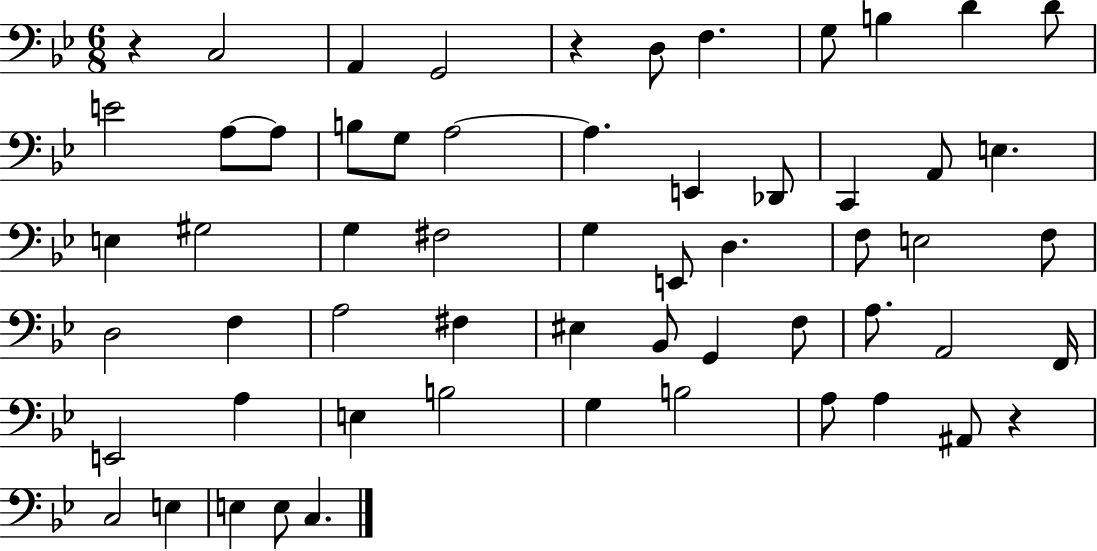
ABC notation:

X:1
T:
M:6/8
L:1/8
K:Bb clef=bass
z2 C,4 | A,,2 G,,4 | z2 D, F,3 | G, =B,2 D2 D |
=E4 A,- A, | =B, G, A,4- | A,3 =E,,2 _D,, | C,,2 A,, =E,3 |
=E,2 ^G,4 | G,2 ^F,4 | G,2 =E,, D,3 | F, =E,4 F, |
D,4 F,2 | A,4 ^F,2 | ^E,2 B,, G,,2 F, | A,3/2 A,,4 F,,/2 |
=E,,4 A,2 | =E,2 =B,4 | G,2 =B,4 | A, A,2 ^A,, z2 |
C,4 =E,2 | =E,2 =E, C,3 |]